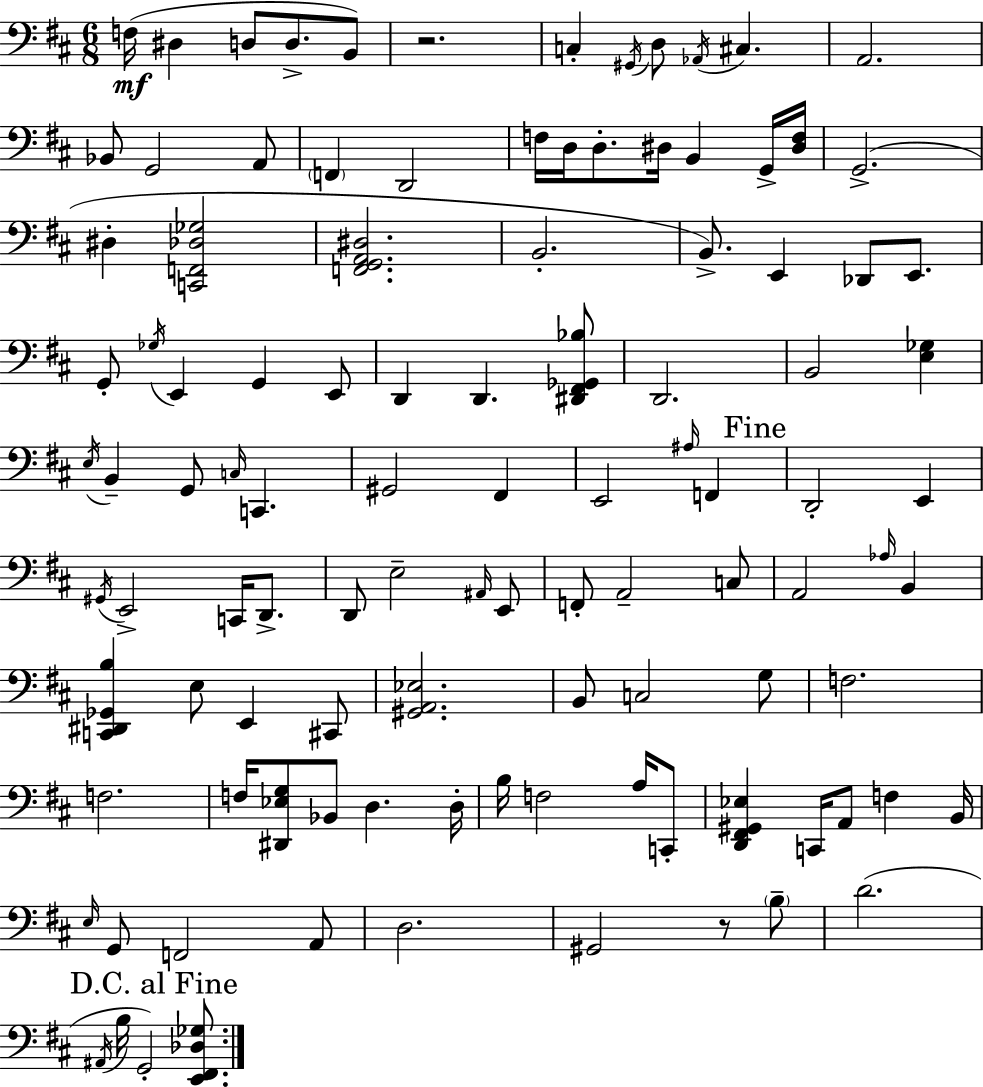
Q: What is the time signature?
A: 6/8